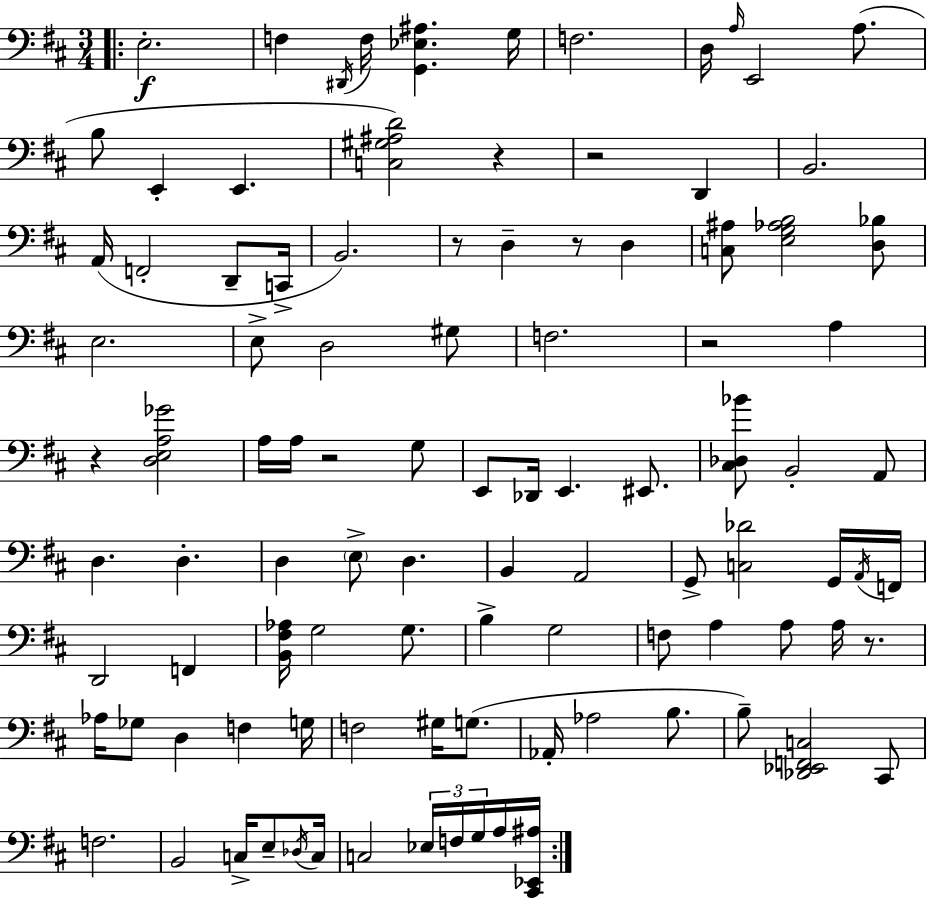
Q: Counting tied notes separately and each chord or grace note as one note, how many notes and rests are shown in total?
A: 101